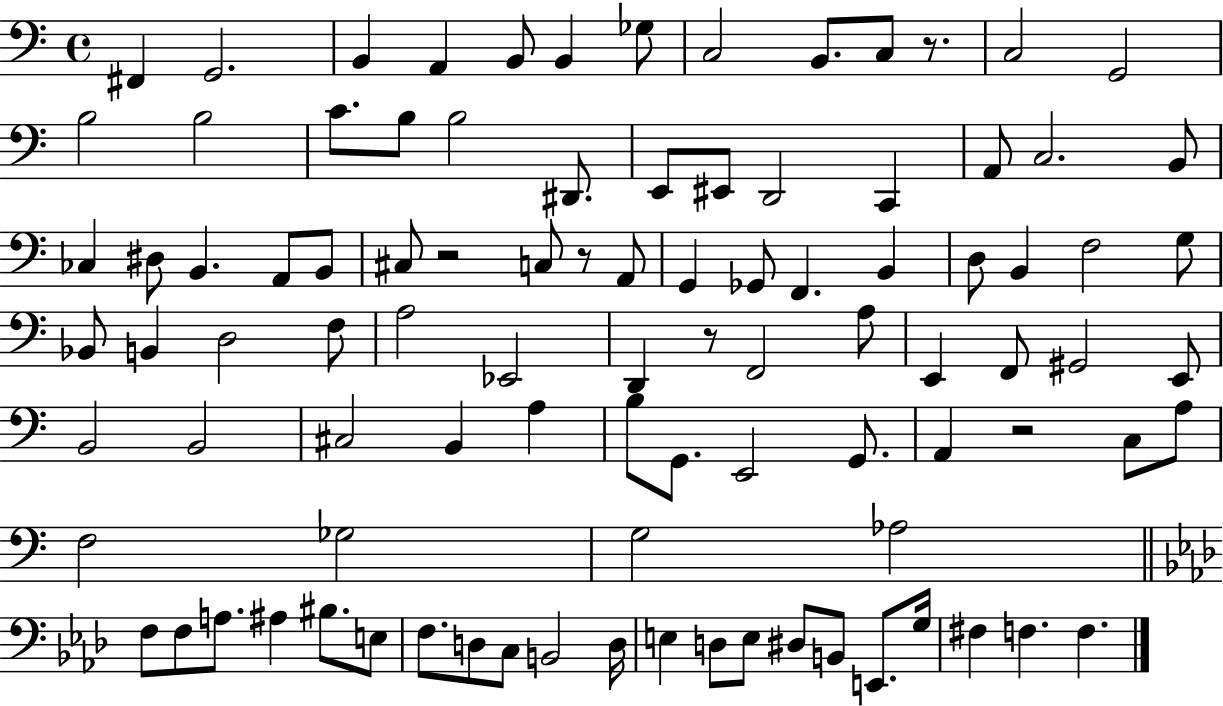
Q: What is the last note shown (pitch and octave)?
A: F3